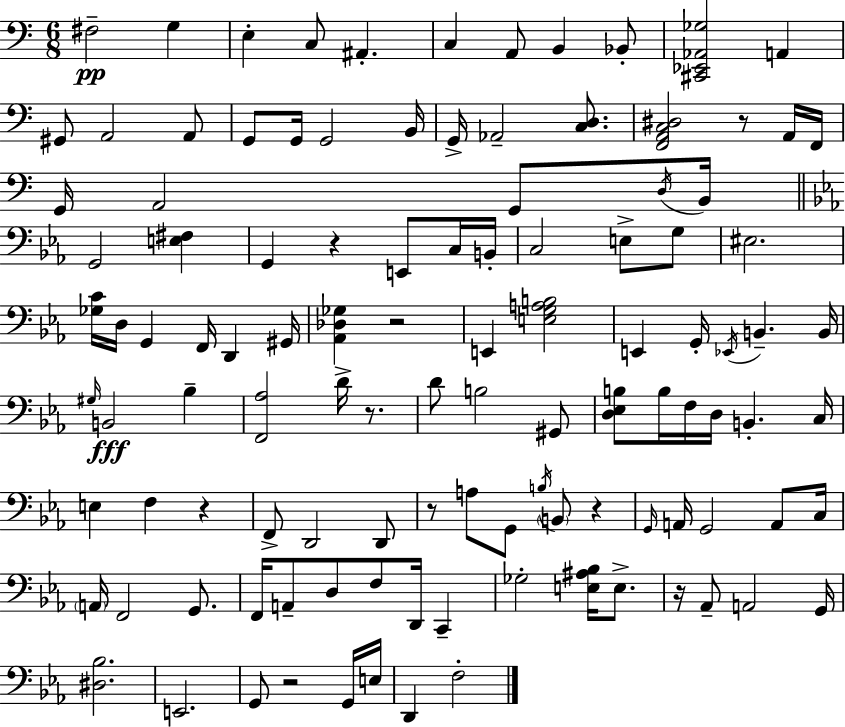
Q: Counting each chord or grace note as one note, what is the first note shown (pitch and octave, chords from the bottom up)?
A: F#3